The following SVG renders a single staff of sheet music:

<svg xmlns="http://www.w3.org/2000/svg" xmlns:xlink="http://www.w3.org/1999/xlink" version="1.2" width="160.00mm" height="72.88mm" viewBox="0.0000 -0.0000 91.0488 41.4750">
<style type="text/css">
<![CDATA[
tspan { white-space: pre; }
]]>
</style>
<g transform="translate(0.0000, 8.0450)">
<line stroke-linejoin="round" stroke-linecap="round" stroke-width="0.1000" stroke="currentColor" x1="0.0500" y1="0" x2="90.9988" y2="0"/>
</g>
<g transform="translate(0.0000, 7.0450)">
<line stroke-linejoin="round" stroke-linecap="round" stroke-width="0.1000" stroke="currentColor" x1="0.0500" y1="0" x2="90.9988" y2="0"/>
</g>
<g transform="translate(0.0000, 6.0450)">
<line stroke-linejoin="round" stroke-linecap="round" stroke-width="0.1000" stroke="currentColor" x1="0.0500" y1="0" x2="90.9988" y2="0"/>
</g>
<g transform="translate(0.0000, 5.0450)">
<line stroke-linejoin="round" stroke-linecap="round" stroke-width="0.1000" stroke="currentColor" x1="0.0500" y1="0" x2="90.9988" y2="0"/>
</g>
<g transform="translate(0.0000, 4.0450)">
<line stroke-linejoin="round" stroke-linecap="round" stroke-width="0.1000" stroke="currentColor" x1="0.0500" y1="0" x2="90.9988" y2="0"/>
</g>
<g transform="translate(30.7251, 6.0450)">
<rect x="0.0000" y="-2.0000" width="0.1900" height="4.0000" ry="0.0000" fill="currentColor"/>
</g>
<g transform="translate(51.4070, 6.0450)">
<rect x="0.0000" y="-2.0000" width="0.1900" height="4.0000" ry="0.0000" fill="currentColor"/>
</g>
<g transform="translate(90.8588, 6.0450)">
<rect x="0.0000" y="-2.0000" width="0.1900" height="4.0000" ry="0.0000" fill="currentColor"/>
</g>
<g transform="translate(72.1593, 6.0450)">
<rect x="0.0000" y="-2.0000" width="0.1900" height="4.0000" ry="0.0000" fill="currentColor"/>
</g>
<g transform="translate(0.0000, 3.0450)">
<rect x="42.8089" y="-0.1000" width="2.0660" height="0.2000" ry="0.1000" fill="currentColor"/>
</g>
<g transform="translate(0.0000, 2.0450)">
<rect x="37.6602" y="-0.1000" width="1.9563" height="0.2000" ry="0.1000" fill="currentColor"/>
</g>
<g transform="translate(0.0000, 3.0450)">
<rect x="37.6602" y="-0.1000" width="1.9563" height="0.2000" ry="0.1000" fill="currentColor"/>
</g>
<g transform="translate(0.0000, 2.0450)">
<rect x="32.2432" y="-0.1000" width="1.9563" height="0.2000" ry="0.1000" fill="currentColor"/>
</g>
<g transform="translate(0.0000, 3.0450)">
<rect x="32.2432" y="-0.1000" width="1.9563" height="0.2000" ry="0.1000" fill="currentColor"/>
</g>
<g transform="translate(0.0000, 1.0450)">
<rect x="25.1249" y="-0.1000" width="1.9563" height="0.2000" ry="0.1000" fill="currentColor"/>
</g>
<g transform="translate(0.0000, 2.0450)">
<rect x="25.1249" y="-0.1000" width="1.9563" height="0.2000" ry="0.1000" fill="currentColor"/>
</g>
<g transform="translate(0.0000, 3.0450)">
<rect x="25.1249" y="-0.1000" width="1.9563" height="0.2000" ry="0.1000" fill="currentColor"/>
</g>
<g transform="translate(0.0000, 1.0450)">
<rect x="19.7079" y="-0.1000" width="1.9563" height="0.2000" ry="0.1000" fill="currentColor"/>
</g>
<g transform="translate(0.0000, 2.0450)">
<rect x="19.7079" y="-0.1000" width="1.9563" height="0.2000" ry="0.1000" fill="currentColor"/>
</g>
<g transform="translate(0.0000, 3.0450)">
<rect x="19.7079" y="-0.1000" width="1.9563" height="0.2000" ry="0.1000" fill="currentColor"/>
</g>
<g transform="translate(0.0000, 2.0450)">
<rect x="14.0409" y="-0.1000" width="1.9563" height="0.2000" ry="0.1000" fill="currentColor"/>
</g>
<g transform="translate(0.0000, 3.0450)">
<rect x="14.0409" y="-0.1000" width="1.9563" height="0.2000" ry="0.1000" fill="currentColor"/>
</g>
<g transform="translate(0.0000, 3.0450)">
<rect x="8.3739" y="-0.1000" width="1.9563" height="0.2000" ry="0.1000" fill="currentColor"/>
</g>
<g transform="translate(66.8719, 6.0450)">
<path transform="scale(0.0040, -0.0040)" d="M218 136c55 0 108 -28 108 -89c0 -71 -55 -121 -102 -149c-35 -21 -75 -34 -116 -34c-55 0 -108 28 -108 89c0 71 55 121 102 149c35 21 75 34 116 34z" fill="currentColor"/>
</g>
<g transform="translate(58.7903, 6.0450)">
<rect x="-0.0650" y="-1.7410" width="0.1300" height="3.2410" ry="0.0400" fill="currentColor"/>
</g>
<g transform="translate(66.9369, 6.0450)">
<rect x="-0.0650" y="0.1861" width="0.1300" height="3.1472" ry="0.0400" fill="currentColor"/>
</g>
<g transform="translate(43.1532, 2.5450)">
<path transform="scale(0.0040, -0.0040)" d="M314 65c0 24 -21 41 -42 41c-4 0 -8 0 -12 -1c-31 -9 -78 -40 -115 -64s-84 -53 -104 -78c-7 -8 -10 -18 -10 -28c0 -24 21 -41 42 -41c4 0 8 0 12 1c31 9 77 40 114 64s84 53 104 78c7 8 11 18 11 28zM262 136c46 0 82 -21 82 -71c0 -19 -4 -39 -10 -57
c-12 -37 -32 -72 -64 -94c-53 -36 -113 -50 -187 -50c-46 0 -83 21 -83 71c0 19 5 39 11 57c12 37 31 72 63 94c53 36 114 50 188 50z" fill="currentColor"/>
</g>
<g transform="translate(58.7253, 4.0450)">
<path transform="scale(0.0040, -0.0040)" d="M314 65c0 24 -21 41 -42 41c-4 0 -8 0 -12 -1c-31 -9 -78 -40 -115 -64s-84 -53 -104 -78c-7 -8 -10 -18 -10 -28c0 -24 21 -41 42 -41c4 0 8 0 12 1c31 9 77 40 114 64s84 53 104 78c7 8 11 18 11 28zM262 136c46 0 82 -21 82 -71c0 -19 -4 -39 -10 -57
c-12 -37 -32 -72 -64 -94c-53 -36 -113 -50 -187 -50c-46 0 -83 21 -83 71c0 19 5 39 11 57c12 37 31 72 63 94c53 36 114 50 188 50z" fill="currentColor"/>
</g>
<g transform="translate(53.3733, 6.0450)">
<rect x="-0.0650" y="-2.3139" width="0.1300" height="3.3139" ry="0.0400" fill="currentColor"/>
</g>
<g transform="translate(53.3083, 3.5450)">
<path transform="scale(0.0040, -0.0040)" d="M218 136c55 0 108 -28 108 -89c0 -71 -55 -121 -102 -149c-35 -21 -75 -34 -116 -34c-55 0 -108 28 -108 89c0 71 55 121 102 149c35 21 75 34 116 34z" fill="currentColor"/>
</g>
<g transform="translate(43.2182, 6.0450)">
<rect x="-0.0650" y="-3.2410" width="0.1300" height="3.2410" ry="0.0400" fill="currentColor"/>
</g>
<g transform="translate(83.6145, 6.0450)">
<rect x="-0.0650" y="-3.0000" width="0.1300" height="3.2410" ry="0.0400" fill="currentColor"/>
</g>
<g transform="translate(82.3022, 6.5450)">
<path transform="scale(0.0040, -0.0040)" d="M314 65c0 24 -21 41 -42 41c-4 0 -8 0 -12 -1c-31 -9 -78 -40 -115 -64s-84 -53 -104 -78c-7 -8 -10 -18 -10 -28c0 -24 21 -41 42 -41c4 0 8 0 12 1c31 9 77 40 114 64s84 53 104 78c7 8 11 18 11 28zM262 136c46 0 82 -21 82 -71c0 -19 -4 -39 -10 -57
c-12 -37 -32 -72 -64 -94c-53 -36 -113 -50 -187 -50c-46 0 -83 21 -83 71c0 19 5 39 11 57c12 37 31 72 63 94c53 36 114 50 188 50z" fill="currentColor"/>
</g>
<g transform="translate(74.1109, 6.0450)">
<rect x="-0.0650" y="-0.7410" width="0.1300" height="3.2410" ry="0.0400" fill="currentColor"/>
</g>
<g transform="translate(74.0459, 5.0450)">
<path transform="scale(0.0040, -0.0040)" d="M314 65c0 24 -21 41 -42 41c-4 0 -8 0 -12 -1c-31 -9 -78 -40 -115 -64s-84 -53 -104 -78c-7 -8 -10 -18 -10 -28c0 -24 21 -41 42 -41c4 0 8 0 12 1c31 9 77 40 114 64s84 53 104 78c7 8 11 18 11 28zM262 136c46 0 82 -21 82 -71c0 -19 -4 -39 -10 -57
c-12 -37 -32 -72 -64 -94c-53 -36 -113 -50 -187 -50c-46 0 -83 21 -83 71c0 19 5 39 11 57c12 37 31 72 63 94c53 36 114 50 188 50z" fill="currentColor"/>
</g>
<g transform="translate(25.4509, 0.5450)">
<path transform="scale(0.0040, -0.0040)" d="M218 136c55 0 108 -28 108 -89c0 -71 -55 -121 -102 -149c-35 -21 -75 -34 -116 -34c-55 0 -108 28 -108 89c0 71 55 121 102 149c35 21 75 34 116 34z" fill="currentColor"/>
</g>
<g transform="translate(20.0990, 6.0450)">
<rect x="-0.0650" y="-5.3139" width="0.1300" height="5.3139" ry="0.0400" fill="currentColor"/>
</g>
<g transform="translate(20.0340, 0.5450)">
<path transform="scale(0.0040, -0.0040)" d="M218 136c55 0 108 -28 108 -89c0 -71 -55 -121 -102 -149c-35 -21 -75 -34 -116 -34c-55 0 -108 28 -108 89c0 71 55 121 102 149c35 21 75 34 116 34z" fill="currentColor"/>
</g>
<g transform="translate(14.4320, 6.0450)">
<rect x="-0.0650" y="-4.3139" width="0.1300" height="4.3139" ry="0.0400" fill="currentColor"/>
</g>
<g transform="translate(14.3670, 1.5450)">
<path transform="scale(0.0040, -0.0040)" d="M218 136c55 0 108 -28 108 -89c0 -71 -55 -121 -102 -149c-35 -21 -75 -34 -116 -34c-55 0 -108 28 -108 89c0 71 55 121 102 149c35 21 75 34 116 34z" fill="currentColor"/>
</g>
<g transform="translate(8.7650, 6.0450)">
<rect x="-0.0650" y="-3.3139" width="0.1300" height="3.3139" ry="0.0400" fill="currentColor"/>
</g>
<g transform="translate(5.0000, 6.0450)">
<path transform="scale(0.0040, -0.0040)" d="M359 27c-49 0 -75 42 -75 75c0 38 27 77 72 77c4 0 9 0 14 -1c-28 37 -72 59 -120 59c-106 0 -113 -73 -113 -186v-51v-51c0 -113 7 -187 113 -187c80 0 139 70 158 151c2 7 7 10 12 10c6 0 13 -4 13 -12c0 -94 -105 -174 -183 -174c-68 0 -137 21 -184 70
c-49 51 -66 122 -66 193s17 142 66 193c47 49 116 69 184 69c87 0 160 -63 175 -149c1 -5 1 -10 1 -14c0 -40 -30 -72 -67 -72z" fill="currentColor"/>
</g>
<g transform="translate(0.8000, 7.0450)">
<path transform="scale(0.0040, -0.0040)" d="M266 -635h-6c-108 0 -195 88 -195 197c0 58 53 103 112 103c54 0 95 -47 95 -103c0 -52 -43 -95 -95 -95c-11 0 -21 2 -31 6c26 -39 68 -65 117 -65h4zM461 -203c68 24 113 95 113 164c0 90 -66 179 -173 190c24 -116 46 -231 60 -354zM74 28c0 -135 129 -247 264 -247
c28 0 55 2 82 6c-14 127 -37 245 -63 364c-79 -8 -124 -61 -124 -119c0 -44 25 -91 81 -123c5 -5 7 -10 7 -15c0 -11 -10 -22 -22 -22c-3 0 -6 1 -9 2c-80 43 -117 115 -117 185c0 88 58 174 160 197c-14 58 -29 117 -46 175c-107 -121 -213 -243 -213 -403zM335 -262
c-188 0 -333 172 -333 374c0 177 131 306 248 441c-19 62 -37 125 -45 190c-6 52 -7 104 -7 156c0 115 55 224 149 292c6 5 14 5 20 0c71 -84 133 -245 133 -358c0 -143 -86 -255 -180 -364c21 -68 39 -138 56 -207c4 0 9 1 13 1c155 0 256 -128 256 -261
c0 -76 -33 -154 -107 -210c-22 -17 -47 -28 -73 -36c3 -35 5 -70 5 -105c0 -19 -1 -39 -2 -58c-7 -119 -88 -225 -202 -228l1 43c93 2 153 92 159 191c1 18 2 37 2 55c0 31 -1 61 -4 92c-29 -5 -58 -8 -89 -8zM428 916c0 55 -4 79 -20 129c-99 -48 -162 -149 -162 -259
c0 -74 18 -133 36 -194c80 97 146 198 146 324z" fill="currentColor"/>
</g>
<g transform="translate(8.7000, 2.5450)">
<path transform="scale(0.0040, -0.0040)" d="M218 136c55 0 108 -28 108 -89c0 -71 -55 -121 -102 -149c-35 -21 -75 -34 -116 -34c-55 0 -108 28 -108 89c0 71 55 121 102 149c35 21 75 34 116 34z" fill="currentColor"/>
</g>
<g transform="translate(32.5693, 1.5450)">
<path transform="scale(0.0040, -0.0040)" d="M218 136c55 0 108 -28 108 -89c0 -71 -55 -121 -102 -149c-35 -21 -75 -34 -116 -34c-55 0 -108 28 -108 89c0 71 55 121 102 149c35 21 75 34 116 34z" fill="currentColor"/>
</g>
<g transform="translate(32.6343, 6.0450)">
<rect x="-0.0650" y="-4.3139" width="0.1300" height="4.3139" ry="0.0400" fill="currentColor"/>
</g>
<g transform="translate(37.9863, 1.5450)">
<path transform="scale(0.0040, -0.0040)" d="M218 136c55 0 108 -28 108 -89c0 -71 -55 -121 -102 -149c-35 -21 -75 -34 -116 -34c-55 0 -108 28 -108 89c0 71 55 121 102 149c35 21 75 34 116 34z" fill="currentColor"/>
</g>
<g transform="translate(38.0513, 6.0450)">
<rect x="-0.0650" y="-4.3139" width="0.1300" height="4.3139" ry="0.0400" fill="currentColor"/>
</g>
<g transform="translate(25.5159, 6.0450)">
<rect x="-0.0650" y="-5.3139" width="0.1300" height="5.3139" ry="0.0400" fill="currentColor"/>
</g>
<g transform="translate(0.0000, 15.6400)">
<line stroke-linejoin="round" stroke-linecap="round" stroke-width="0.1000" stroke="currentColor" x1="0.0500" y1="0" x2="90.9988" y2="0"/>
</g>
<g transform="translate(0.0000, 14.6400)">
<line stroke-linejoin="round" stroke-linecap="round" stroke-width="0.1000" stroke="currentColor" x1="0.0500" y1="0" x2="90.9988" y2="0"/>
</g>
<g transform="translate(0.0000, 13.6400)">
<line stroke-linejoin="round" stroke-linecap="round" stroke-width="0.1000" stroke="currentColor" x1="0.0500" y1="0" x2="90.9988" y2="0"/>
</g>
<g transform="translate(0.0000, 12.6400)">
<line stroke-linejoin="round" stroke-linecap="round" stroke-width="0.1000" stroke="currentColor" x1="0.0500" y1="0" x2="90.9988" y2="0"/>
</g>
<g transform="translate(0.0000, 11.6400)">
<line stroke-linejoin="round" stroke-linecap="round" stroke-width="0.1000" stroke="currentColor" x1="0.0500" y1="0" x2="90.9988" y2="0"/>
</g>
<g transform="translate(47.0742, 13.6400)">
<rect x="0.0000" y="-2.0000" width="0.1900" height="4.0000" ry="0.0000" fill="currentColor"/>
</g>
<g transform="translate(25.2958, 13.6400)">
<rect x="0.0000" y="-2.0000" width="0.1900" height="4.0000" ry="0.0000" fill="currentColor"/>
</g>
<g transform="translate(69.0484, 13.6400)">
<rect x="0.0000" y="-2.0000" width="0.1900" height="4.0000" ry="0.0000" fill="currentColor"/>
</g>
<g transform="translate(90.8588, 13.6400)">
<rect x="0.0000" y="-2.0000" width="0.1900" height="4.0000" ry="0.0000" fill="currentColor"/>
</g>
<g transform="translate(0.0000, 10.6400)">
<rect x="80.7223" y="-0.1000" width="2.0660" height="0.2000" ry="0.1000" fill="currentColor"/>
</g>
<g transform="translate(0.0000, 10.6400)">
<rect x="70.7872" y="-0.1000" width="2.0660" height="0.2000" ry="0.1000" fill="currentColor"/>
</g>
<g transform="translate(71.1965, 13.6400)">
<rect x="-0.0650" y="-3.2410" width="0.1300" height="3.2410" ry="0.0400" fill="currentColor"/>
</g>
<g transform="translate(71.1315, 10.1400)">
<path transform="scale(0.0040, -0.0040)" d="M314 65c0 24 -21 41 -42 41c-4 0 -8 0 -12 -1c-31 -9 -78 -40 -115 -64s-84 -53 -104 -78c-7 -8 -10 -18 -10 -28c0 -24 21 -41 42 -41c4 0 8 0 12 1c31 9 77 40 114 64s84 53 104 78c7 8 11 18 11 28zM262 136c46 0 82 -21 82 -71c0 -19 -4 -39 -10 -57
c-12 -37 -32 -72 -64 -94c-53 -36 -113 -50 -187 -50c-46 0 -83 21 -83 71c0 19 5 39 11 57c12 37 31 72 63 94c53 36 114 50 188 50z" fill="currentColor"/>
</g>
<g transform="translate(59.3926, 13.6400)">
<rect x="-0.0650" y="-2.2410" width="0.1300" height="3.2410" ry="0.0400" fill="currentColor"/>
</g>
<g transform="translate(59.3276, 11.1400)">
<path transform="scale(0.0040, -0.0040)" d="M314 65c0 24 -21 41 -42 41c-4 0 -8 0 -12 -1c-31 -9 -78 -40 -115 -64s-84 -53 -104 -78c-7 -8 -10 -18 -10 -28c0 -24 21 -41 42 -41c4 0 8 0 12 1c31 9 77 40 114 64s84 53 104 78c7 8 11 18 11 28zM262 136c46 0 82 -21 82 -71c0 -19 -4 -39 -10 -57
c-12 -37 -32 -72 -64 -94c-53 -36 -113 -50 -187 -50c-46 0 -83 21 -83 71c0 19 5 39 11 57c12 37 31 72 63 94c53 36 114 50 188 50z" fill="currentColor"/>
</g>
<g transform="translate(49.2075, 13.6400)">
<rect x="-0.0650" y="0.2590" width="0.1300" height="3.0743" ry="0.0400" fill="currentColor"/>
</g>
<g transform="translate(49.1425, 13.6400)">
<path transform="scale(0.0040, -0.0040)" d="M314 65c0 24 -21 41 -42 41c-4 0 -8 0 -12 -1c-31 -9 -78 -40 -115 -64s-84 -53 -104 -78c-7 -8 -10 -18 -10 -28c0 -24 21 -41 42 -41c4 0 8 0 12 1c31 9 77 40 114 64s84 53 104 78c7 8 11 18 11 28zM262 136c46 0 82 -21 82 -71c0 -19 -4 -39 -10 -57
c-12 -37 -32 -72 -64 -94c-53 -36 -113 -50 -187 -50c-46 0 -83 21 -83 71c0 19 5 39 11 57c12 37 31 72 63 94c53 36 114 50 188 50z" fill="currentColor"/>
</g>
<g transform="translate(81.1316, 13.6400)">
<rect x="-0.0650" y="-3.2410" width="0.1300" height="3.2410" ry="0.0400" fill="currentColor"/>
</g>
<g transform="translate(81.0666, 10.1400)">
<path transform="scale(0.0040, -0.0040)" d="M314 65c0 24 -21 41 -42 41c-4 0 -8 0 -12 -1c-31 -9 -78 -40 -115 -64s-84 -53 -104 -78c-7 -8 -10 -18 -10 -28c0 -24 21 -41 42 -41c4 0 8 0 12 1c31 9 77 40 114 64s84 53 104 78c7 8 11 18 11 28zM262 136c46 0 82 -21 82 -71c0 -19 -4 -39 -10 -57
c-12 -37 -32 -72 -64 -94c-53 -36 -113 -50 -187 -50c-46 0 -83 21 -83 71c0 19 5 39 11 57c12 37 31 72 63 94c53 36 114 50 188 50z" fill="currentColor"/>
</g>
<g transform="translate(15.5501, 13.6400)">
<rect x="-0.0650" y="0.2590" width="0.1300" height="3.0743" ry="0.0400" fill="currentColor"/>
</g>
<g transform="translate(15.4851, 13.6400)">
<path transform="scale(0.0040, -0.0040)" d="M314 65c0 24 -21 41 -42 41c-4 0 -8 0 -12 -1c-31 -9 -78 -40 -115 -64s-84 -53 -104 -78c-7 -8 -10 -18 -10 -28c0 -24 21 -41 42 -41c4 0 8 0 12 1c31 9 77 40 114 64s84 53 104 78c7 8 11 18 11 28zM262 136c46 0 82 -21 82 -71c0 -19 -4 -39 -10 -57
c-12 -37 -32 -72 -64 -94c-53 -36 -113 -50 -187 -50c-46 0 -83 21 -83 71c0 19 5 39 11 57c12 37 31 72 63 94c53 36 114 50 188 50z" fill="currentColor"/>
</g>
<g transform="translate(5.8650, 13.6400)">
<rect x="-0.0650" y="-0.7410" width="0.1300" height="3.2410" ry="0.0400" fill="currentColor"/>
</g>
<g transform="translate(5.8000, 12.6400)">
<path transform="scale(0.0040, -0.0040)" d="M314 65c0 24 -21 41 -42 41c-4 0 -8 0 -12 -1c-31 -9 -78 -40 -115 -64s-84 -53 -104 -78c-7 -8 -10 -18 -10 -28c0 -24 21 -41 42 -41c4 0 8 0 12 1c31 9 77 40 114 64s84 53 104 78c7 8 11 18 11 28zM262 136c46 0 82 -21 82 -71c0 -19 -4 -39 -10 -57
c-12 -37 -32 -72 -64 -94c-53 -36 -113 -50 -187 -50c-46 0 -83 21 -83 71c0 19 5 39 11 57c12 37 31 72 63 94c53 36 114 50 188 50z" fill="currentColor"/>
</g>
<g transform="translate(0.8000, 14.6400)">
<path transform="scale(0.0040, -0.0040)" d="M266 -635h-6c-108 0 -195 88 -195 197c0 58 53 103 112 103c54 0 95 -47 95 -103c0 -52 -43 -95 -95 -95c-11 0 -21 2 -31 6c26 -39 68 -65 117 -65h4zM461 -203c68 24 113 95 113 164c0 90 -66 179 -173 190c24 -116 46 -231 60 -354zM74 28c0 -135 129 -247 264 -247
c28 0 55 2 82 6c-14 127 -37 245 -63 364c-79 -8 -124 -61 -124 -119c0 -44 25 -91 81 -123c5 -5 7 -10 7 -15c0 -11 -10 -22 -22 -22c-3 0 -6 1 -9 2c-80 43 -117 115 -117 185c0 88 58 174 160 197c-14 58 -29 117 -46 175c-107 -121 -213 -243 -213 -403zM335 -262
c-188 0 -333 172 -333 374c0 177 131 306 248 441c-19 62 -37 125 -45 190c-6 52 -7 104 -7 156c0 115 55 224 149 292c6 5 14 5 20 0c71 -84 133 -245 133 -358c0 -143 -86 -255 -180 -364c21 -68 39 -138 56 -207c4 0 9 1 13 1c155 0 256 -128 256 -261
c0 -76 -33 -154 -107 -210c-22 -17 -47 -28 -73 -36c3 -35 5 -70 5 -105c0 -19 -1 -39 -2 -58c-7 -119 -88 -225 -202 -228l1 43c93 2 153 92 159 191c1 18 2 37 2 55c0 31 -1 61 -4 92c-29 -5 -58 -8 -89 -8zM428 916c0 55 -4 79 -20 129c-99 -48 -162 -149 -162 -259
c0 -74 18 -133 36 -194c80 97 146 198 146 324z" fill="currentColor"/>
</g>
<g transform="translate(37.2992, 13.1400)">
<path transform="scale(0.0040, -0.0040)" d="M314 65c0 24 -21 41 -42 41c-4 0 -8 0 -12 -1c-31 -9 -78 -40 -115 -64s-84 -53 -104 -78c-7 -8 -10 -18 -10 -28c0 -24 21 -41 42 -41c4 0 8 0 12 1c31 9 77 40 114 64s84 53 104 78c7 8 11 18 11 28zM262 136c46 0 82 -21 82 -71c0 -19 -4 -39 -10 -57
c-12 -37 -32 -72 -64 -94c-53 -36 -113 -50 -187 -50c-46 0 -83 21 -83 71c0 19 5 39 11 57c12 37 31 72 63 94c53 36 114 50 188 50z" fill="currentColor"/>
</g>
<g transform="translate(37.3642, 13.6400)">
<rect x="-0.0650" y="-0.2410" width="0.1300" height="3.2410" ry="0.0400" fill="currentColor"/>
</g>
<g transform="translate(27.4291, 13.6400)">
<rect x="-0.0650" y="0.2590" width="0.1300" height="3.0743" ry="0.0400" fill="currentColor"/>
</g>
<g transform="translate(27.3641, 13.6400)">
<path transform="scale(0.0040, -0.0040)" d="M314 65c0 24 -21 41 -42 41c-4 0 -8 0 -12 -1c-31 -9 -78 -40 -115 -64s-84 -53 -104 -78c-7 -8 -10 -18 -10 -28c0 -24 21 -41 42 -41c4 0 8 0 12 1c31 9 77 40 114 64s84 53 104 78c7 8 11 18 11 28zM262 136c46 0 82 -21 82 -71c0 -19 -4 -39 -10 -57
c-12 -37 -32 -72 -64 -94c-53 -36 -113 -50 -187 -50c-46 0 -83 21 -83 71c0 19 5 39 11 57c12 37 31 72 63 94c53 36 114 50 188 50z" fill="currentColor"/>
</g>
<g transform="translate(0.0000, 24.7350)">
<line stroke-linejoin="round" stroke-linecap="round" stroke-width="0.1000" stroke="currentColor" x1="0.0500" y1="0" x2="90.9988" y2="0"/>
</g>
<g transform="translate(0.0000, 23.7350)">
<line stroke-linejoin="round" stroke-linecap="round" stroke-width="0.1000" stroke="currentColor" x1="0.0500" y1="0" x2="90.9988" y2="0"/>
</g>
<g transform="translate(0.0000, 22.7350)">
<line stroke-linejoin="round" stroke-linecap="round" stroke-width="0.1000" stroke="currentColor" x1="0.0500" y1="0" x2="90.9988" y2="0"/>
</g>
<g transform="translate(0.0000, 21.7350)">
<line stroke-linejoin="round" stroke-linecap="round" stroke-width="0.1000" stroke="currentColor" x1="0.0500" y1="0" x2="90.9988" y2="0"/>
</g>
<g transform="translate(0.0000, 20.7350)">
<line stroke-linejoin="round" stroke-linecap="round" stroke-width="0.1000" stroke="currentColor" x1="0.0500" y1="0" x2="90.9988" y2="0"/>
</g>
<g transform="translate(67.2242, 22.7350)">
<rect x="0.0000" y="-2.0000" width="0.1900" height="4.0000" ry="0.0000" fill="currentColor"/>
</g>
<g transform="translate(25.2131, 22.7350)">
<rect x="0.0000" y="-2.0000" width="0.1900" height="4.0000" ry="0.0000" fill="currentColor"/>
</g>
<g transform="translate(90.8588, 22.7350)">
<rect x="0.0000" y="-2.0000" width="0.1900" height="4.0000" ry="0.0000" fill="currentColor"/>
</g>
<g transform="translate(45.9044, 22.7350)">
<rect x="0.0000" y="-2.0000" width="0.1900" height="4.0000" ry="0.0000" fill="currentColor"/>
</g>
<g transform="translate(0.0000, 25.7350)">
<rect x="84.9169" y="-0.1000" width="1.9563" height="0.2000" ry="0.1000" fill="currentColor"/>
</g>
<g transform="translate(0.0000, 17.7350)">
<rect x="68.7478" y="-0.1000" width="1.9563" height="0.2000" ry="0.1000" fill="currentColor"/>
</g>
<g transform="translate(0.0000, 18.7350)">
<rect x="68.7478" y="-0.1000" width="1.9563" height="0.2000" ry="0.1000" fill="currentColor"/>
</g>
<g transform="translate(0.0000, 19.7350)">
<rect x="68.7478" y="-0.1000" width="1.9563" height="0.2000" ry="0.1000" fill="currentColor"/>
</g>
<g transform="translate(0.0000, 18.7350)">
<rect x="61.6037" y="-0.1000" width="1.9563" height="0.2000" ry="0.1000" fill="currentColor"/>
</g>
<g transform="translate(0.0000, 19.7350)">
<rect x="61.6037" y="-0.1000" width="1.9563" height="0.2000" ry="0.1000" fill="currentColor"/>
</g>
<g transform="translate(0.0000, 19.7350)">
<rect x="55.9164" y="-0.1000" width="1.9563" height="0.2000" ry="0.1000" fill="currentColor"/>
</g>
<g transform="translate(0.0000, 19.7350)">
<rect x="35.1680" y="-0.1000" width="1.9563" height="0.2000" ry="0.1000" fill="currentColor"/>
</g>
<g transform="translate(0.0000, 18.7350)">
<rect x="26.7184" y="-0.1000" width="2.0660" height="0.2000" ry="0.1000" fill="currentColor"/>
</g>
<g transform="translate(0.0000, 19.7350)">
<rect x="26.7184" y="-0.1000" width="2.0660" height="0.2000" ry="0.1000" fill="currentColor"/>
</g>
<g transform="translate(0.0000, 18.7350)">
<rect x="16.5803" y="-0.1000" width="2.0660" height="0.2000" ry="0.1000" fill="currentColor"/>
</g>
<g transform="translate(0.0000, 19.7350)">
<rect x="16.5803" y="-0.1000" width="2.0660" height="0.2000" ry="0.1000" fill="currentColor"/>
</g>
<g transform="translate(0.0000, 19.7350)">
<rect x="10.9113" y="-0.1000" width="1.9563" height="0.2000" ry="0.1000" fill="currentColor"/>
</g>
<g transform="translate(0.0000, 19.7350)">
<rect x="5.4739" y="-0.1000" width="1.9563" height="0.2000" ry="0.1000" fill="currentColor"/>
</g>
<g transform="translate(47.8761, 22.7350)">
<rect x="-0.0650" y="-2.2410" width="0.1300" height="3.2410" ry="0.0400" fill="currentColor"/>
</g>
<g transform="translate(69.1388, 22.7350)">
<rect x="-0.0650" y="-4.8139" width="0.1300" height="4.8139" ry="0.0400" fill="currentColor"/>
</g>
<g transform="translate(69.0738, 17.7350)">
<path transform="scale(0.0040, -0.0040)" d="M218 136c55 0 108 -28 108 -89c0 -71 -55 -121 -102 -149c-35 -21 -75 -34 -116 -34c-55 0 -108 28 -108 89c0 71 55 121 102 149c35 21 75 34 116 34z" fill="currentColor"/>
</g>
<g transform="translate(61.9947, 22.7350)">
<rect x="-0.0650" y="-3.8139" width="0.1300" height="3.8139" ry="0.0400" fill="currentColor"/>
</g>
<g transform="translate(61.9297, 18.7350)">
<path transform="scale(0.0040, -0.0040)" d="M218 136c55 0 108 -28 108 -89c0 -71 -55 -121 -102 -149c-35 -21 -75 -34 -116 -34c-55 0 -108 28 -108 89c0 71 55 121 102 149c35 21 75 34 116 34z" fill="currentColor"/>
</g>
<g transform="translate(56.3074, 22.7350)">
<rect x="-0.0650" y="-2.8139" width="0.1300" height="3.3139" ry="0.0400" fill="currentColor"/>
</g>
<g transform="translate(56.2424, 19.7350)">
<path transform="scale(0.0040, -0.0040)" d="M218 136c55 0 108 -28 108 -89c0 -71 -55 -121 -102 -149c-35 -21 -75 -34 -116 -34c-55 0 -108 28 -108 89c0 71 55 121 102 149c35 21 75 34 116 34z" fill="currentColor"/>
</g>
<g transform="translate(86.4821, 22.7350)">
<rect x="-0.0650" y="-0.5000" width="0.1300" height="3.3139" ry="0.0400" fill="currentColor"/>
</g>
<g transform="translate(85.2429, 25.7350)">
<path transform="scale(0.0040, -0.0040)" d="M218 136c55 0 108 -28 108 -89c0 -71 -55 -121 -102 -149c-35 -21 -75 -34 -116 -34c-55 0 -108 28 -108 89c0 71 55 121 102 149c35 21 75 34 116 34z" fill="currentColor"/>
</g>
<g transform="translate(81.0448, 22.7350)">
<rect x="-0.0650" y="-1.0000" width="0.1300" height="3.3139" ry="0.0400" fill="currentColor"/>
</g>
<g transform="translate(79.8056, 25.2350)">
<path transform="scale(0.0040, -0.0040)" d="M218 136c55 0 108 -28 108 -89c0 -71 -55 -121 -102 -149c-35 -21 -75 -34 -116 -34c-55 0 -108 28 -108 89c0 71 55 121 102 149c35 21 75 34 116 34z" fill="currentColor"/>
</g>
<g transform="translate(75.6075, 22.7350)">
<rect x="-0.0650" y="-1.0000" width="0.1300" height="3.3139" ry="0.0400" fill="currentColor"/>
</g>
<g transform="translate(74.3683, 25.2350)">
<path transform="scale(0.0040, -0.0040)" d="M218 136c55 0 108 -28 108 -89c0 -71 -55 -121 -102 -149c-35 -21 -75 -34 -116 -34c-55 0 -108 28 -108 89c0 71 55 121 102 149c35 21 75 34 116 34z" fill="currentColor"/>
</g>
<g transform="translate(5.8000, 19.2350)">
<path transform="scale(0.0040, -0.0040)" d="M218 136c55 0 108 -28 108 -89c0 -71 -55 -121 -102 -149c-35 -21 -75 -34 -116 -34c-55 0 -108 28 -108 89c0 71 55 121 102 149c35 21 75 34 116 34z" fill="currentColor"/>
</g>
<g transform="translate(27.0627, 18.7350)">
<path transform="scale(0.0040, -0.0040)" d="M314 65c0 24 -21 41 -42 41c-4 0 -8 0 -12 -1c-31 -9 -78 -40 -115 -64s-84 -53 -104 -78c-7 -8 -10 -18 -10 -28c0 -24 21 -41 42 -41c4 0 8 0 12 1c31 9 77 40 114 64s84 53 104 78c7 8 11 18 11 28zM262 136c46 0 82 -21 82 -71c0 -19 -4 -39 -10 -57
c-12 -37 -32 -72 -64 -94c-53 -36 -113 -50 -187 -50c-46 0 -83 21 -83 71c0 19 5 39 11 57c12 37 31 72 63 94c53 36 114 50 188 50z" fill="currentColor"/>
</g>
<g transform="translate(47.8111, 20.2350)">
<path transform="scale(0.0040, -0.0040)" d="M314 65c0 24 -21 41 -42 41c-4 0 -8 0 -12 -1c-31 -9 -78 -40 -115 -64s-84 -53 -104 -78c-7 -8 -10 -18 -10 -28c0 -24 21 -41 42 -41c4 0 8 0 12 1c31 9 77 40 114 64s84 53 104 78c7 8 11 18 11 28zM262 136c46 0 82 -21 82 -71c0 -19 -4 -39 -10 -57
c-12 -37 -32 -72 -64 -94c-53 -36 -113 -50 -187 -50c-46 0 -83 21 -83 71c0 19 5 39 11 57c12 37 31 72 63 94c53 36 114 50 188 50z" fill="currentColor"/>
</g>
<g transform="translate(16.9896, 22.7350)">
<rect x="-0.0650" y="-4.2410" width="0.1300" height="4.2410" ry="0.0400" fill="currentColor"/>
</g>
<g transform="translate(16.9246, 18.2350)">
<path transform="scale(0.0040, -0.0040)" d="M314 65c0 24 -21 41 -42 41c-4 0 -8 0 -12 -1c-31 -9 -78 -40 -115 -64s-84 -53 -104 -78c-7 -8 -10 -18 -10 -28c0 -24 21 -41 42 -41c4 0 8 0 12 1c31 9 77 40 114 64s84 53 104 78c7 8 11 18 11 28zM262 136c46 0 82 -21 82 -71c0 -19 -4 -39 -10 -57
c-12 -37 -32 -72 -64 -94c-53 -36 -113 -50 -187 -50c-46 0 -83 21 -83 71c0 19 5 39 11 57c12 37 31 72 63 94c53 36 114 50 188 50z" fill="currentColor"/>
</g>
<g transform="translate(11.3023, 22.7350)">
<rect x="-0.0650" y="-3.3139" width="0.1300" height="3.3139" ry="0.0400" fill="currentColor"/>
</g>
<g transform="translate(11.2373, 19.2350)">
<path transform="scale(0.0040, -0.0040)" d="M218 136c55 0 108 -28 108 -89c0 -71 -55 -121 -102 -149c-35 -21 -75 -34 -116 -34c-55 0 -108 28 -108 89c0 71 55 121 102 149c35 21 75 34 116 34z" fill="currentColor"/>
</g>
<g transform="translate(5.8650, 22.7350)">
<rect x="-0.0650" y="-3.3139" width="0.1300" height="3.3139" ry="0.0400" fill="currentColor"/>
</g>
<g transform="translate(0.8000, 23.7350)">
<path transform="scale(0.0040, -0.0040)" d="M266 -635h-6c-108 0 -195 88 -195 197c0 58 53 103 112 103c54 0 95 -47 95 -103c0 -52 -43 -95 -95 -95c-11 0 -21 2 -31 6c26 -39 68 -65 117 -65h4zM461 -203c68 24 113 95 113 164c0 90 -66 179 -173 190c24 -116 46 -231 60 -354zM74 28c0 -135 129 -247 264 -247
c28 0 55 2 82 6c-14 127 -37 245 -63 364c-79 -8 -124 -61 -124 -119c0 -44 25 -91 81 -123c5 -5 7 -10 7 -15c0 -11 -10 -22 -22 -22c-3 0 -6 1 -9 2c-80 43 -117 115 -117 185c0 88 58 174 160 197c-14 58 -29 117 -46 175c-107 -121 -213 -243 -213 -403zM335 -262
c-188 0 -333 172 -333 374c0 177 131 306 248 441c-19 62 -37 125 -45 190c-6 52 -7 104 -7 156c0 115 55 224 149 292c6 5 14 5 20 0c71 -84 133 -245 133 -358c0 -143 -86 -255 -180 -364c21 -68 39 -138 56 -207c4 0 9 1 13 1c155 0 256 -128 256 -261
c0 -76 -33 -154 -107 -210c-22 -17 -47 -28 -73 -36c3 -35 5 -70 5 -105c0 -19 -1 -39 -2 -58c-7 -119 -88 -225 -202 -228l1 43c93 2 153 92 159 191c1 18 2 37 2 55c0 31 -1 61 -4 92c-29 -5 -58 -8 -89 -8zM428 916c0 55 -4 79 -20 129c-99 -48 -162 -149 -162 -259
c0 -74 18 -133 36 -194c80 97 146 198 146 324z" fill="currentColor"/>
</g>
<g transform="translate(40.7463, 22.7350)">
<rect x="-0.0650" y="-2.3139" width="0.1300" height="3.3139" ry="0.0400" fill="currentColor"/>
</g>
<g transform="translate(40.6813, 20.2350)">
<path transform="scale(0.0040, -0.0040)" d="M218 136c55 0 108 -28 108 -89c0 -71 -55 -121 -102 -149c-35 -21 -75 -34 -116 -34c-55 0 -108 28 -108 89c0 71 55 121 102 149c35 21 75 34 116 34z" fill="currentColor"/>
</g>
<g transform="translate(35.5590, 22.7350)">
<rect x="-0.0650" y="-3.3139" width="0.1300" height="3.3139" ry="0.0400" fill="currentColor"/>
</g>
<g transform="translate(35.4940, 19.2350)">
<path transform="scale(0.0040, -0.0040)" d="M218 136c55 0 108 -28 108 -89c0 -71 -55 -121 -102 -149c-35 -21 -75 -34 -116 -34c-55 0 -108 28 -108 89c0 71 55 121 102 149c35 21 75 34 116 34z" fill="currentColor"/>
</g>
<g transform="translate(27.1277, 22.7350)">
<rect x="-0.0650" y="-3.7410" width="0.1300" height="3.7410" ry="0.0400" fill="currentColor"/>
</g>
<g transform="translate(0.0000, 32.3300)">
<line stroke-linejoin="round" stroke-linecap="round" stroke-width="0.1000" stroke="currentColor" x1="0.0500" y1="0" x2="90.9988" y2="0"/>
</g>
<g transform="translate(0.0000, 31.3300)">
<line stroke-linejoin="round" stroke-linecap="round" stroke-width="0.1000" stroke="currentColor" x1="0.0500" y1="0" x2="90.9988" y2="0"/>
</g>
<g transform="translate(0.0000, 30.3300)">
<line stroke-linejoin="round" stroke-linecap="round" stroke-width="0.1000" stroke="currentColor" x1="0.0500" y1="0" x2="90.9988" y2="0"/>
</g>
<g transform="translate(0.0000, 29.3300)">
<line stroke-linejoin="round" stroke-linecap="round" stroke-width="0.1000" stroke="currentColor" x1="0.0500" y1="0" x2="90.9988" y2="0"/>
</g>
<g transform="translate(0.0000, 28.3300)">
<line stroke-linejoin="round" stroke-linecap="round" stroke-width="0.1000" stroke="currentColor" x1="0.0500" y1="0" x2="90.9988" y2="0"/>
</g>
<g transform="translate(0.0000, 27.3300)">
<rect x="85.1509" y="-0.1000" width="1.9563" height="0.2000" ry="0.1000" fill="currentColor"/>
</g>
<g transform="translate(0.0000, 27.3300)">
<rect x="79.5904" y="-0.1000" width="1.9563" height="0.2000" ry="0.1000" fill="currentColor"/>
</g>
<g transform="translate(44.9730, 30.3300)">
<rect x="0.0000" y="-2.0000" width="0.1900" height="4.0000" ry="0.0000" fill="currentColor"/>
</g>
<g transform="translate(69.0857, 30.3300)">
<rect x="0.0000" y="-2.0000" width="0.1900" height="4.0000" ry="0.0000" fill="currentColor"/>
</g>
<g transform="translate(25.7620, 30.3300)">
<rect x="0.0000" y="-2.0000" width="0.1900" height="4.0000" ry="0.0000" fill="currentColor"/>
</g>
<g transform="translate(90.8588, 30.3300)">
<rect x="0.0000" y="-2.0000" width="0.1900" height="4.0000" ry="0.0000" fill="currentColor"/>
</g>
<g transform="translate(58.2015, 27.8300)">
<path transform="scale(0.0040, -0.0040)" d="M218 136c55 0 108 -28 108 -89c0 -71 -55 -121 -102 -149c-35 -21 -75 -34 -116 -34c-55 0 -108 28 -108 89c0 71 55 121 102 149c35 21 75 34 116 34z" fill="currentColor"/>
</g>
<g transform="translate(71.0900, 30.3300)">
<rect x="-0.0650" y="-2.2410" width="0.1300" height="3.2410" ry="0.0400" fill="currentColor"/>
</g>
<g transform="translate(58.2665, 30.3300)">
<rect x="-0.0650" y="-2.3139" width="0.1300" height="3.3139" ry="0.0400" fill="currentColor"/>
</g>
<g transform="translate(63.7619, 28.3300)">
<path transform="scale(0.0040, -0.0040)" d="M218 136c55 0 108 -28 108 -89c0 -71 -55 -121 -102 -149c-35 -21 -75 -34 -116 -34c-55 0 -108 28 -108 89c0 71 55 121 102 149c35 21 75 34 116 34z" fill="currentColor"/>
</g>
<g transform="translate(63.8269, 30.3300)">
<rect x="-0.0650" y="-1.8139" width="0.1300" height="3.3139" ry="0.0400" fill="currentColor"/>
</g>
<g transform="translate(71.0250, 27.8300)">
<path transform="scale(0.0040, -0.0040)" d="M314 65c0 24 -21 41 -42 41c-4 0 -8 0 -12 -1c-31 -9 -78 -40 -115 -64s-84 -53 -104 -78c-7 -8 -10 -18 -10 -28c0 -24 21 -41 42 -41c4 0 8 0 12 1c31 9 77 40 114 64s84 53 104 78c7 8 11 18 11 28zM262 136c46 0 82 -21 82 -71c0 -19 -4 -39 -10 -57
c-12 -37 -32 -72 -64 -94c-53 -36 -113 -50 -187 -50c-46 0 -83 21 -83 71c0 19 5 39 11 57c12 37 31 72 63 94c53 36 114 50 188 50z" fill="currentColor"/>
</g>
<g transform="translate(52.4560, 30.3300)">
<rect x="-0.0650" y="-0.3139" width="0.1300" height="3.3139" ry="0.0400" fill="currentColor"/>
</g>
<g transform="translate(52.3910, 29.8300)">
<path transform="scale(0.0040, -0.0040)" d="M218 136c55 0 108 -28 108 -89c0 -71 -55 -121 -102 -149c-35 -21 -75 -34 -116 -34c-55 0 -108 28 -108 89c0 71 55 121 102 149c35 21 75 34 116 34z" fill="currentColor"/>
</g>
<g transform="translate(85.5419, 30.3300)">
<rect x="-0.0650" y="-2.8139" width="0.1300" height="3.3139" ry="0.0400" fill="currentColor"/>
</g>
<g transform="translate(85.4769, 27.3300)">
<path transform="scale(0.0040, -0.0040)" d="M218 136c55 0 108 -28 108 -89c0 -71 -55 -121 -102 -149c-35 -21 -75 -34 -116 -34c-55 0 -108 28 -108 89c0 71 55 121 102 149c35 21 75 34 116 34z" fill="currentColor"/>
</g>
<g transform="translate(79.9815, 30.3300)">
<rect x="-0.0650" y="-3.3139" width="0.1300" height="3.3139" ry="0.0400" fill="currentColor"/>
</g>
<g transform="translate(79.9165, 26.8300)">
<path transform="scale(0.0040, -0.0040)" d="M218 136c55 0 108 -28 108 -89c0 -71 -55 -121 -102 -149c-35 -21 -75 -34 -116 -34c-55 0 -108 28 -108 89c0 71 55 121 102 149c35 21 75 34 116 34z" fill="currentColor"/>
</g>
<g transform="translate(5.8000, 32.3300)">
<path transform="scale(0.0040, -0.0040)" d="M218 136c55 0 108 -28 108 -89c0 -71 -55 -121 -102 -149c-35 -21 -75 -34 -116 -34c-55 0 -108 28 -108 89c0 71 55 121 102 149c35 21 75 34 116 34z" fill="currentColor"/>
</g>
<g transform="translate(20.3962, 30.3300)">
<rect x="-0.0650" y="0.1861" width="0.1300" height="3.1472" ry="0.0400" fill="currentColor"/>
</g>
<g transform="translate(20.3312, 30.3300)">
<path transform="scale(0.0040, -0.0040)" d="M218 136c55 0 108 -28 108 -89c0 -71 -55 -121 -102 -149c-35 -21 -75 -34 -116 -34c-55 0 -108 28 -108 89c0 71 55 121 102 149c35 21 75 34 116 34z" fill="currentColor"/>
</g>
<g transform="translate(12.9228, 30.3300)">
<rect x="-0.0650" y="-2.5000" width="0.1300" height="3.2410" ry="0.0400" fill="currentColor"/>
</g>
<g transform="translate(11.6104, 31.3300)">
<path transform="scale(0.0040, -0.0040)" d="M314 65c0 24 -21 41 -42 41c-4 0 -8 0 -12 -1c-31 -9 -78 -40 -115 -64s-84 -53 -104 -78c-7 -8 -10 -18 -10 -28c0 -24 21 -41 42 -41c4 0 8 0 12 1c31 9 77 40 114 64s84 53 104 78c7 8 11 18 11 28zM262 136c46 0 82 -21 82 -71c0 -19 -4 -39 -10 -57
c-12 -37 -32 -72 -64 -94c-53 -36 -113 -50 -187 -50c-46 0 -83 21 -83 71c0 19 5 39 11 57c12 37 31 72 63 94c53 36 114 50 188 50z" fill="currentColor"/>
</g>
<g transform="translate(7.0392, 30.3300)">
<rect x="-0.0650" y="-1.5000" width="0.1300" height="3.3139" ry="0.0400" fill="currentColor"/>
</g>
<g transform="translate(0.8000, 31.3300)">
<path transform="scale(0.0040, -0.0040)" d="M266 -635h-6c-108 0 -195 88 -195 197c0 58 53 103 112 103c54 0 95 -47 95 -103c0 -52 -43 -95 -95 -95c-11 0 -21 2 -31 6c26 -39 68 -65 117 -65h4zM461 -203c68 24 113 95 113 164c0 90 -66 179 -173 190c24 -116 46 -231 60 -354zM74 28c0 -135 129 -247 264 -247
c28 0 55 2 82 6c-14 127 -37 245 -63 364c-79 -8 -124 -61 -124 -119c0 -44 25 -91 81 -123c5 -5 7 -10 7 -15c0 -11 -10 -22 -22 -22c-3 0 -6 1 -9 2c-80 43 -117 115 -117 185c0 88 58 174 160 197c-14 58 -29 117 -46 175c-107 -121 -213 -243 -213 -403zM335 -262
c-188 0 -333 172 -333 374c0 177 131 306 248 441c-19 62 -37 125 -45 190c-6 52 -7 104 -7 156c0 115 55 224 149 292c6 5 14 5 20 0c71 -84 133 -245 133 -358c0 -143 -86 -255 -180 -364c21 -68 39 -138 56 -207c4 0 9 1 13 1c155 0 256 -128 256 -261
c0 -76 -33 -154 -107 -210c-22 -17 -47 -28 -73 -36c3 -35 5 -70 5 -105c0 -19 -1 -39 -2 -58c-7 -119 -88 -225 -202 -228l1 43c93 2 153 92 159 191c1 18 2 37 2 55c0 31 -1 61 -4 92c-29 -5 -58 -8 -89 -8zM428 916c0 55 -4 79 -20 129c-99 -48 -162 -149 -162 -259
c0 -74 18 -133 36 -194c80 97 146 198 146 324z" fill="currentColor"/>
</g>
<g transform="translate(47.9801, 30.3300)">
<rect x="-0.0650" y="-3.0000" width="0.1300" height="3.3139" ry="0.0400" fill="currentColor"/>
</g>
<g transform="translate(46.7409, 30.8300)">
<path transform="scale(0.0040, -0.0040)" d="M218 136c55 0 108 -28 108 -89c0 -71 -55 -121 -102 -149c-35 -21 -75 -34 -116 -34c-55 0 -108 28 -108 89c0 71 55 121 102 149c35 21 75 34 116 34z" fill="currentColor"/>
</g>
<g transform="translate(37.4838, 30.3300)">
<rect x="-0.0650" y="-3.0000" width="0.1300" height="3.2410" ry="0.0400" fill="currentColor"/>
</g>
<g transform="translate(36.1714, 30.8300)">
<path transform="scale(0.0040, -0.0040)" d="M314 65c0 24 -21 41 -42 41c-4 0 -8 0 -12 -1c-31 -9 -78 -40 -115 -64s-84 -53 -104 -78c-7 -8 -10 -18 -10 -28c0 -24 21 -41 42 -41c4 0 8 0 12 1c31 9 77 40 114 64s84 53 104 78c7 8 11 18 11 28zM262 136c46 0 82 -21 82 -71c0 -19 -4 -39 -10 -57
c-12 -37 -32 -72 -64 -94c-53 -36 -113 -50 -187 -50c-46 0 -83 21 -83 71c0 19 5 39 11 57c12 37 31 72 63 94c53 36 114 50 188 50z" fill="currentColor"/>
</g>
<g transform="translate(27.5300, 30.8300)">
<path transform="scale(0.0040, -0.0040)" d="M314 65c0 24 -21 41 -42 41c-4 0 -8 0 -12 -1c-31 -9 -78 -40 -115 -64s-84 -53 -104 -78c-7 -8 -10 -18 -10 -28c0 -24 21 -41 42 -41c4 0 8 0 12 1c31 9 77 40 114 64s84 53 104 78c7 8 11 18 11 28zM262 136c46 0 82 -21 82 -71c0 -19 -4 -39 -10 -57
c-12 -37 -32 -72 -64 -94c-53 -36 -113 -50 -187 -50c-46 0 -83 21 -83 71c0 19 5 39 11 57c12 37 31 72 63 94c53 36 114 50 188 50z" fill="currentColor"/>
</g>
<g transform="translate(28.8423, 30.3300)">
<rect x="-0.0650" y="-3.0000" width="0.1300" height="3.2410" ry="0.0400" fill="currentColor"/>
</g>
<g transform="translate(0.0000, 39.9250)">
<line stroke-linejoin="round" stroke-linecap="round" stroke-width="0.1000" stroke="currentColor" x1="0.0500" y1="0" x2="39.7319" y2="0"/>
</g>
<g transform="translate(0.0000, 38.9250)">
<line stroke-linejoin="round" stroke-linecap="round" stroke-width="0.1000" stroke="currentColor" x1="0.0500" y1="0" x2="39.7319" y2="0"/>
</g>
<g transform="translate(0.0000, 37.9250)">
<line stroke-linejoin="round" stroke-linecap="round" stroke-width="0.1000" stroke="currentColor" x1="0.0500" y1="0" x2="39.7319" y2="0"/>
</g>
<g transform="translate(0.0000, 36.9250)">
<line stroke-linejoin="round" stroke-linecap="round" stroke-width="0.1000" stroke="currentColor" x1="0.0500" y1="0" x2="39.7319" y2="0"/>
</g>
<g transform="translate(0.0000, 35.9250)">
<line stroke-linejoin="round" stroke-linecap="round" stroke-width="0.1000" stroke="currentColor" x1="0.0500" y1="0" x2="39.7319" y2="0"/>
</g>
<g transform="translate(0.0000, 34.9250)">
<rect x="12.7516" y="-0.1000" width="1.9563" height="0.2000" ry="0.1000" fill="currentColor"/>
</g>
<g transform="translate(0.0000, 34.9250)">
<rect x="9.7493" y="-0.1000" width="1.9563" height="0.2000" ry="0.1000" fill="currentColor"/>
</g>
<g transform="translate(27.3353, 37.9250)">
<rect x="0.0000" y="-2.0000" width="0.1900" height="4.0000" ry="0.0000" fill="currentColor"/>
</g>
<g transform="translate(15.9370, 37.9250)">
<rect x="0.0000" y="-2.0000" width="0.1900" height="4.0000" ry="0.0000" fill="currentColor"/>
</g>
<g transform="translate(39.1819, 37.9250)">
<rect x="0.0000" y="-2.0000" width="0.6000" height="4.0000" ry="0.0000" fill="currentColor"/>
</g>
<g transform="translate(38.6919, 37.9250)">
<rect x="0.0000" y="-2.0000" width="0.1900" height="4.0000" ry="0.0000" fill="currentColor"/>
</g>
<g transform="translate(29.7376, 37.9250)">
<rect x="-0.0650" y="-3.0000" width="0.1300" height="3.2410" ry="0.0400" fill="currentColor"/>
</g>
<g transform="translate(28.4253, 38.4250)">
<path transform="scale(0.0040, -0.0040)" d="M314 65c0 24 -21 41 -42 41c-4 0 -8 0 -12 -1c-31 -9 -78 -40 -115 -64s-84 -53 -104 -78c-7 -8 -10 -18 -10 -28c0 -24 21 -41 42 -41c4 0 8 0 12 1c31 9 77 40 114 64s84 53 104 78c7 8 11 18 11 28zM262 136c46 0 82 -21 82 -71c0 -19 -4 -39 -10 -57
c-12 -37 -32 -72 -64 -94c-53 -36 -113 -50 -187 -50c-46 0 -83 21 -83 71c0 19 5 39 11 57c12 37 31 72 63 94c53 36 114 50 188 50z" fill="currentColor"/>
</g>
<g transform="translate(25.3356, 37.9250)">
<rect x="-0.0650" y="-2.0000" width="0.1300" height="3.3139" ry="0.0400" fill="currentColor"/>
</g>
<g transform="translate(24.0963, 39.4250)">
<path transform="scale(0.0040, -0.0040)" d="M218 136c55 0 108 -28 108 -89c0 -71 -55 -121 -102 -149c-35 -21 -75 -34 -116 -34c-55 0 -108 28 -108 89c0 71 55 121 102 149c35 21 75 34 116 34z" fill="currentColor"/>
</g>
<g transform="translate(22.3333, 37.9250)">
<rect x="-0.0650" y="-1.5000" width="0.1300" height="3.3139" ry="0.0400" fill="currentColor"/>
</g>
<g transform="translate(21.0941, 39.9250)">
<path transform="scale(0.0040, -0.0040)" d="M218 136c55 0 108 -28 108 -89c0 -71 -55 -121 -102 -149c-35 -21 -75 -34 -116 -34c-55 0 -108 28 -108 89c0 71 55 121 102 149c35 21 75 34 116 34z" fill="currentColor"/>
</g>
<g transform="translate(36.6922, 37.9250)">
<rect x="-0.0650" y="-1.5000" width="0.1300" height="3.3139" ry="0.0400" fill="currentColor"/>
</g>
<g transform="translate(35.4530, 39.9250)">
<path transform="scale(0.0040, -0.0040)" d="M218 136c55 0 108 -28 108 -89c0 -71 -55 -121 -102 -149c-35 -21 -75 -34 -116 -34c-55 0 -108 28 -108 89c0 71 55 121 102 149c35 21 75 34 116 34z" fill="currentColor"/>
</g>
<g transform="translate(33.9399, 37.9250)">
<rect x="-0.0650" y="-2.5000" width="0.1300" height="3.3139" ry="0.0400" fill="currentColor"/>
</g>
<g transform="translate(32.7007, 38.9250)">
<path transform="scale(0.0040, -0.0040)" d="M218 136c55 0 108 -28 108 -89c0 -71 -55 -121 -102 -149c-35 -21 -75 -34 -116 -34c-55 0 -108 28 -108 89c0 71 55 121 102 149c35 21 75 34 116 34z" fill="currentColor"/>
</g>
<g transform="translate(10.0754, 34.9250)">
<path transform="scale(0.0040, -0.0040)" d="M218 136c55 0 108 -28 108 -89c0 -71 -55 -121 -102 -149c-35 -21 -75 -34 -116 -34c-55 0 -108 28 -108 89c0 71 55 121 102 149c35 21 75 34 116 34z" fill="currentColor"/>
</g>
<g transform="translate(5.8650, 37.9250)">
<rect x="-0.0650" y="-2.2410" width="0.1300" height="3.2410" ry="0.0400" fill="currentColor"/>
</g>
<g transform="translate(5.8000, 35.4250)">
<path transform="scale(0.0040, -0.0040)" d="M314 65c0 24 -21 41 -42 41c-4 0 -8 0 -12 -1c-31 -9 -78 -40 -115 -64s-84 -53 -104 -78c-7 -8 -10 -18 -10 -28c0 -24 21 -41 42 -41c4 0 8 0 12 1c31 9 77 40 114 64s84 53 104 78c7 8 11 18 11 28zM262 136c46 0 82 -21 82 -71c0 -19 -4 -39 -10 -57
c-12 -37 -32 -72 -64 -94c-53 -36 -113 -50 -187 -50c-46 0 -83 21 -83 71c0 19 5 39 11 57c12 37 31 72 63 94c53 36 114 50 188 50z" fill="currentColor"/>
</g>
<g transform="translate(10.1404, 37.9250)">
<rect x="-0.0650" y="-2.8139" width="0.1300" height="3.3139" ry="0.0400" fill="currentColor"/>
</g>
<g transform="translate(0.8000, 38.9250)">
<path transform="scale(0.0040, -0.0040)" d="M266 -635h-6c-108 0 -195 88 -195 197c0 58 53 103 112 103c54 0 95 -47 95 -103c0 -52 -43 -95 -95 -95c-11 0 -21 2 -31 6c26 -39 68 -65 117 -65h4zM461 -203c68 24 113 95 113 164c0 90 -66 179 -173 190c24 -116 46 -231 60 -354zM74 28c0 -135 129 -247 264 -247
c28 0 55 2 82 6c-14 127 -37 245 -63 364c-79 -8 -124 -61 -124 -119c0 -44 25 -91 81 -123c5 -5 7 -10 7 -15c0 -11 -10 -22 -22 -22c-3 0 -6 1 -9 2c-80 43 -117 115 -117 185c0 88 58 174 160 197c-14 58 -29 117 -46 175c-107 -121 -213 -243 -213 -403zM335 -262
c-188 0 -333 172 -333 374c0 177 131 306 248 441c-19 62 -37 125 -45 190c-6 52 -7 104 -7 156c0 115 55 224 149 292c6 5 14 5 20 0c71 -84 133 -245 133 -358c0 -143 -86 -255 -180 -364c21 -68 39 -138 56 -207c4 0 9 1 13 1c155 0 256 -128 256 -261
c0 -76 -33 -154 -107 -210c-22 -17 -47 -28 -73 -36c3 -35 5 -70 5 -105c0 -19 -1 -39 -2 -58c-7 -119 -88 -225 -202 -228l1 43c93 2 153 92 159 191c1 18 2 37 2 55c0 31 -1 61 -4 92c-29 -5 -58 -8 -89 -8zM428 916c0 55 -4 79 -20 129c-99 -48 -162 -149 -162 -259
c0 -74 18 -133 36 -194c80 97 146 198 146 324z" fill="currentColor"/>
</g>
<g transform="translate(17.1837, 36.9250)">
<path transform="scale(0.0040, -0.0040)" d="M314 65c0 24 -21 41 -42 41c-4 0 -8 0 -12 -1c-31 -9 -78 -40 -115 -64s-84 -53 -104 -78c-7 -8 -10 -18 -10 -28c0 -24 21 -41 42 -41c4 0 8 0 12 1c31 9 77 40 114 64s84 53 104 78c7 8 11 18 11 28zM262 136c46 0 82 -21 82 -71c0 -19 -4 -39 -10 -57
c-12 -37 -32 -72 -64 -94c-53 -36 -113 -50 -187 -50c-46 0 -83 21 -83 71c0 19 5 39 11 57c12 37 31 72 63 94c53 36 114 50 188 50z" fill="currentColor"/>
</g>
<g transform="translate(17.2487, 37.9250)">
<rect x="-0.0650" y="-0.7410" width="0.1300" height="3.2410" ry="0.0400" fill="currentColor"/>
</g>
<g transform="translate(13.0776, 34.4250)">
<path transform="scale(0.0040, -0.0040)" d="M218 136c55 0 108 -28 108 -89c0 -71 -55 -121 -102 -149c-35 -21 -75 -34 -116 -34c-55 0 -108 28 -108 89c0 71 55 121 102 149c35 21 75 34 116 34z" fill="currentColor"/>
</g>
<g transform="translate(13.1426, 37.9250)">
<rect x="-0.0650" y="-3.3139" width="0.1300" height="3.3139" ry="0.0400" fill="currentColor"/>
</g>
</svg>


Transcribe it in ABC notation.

X:1
T:
M:C
L:1/8
K:C
b2 d'2 f'2 f'2 | d'2 d'2 b4 | g2 f4 B2 | d4 A4 |
d4 B4 | B4 c4 | B4 g4 | b4 b4 |
b2 b2 d'4 | c'4 b2 g2 | g4 a2 c'2 | e'2 D2 D2 C2 |
E2 G4 B2 | A4 A4 | A2 c2 g2 f2 | g4 b2 a2 |
g4 a2 b2 | d4 E2 F2 | A4 G2 E2 |]